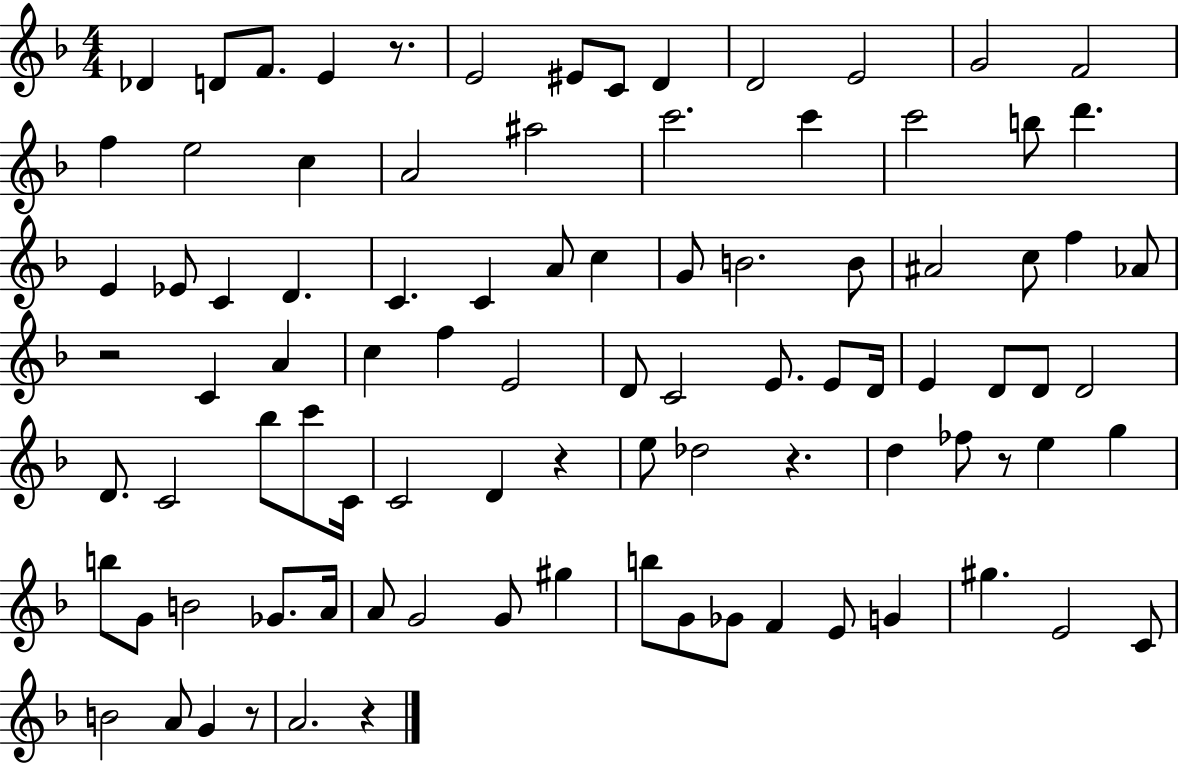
X:1
T:
M:4/4
L:1/8
K:F
_D2 =D F3/2 E2 z3/2 | E4 ^E C D2 | D4 E4 | G4 F4 |
f2 e4 c2 | A4 ^a4 | c'6 c'2 | c'4 =b d'3 |
E2 _E C2 D3 | C3 C2 A c2 | G =B6 =B | ^A4 c f2 _A |
z4 C2 A2 | c2 f2 E4 | D C4 E3/2 E D/2 | E2 D D D4 |
D3/2 C4 b c' C/2 | C4 D2 z2 | e _d4 z3 | d2 _f z e2 g2 |
=b G =B4 _G3/2 A/2 | A G4 G ^g2 | =b G _G F2 E =G2 | ^g3 E4 C |
=B4 A G2 z | A6 z2 |]